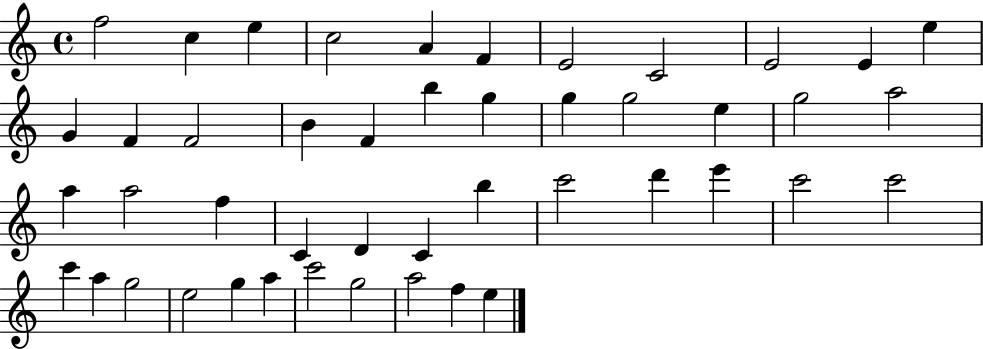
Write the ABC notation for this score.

X:1
T:
M:C
L:1/8
K:C
f4 c2 e2 | c4 A2 F2 | E4 C4 | E4 E2 e2 |
G2 F2 F4 | B2 F2 b2 g2 | g2 g4 e2 | g4 a4 |
a2 a4 f2 | C2 D2 C2 b2 | c'4 d'2 e'2 | c'4 c'4 |
c'2 a2 g4 | e4 g2 a2 | c'4 g4 | a4 f2 e2 |]